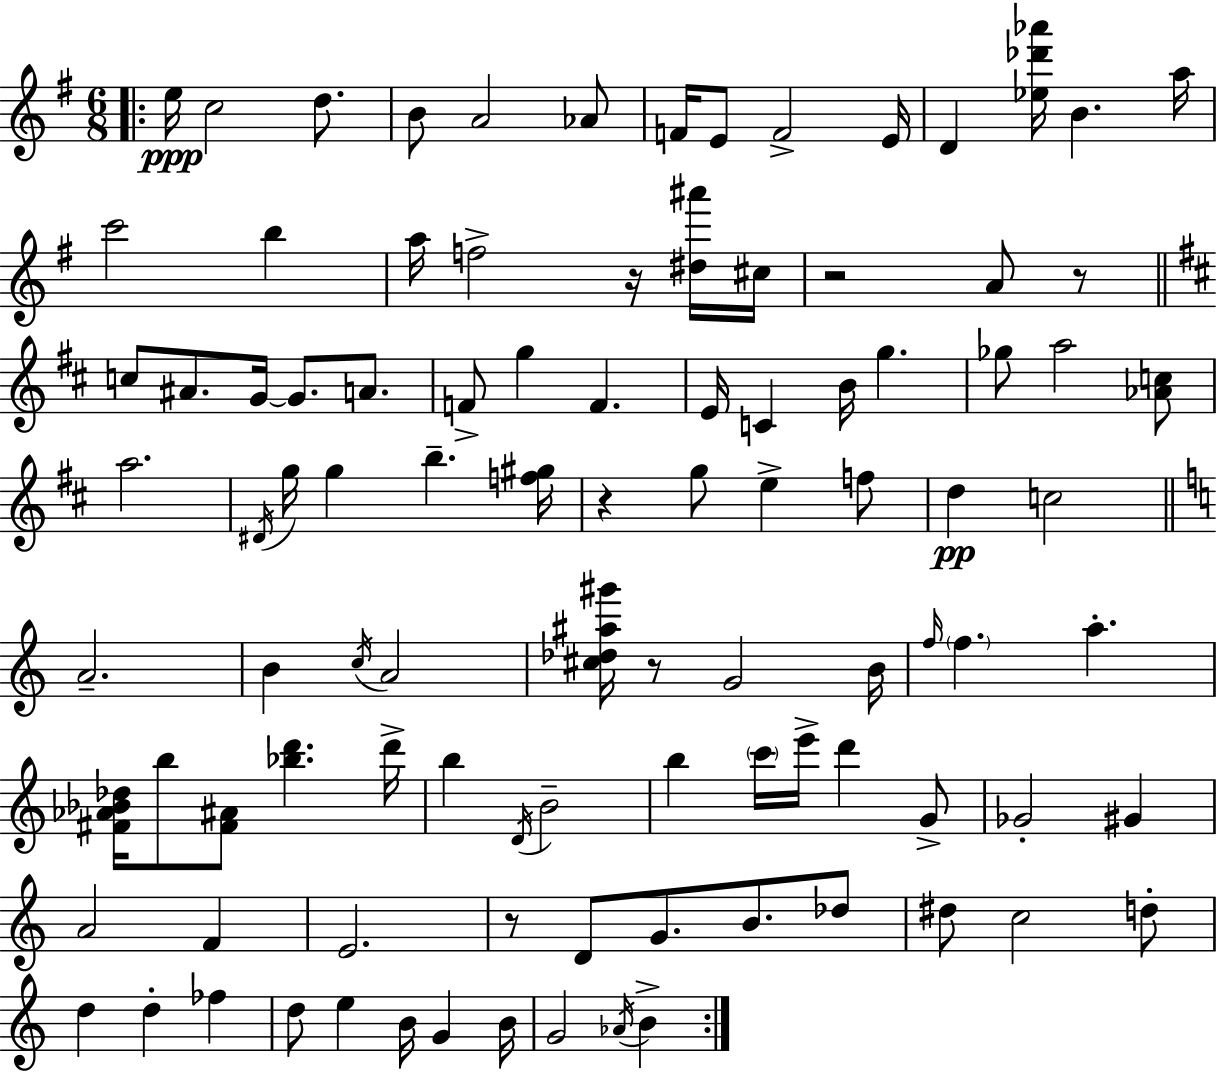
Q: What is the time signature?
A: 6/8